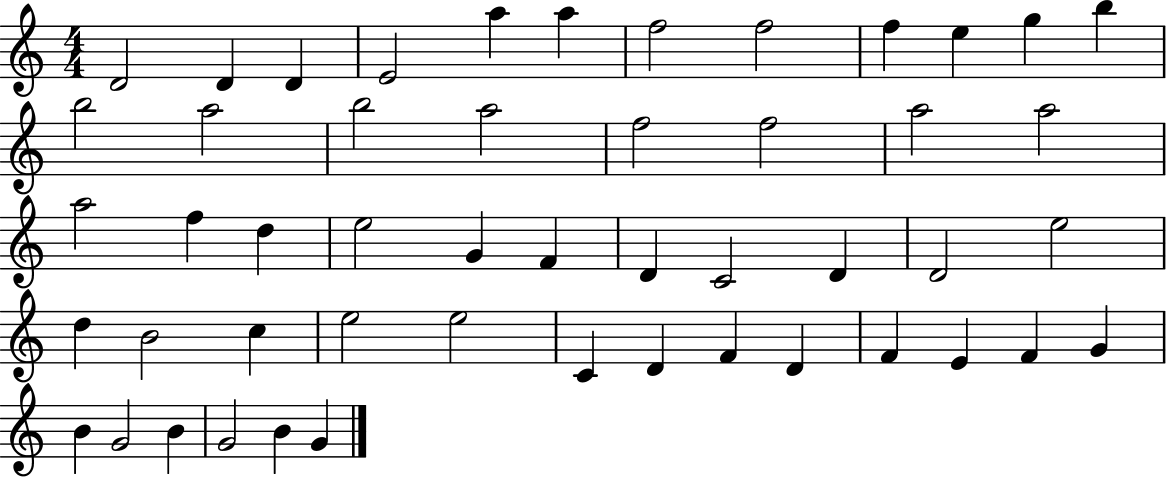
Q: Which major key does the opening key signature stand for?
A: C major